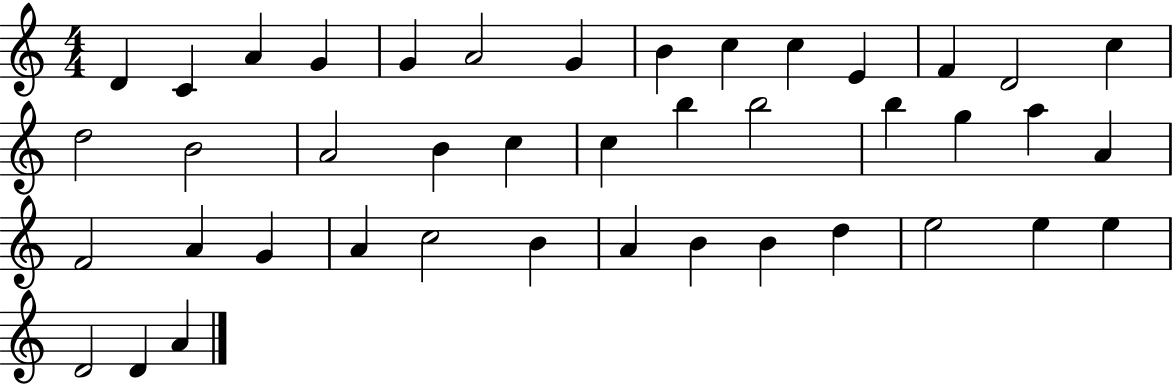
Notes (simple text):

D4/q C4/q A4/q G4/q G4/q A4/h G4/q B4/q C5/q C5/q E4/q F4/q D4/h C5/q D5/h B4/h A4/h B4/q C5/q C5/q B5/q B5/h B5/q G5/q A5/q A4/q F4/h A4/q G4/q A4/q C5/h B4/q A4/q B4/q B4/q D5/q E5/h E5/q E5/q D4/h D4/q A4/q